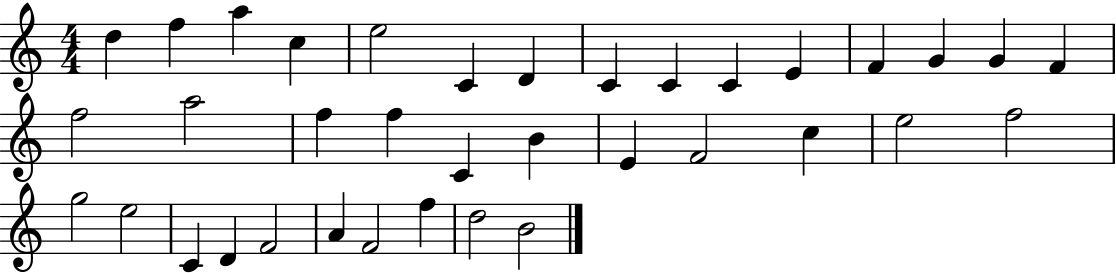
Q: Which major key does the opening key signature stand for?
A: C major